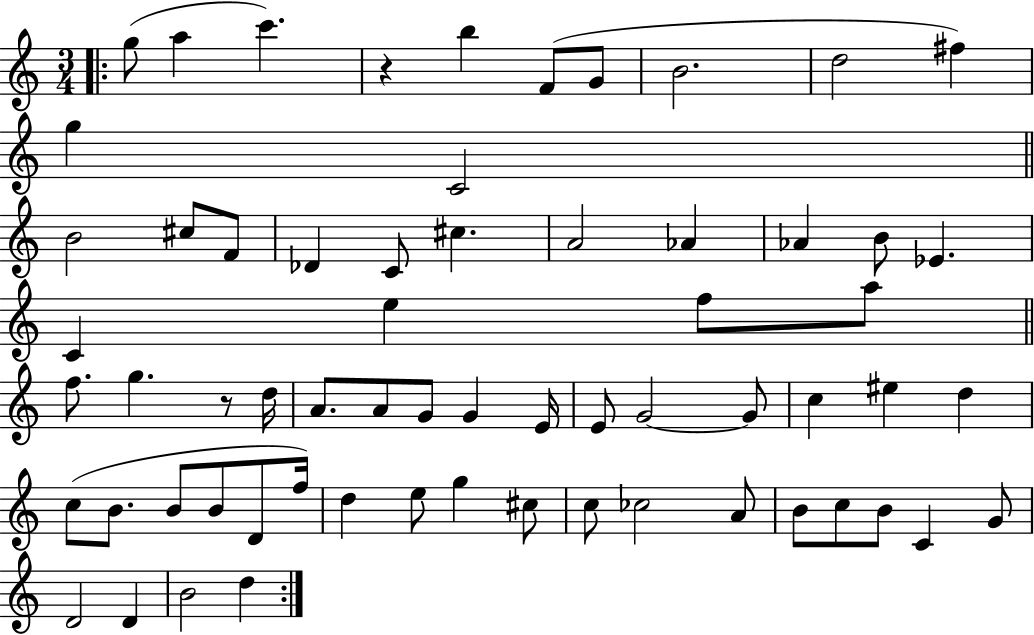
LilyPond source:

{
  \clef treble
  \numericTimeSignature
  \time 3/4
  \key c \major
  \repeat volta 2 { \bar ".|:" g''8( a''4 c'''4.) | r4 b''4 f'8( g'8 | b'2. | d''2 fis''4) | \break g''4 c'2 | \bar "||" \break \key c \major b'2 cis''8 f'8 | des'4 c'8 cis''4. | a'2 aes'4 | aes'4 b'8 ees'4. | \break c'4 e''4 f''8 a''8 | \bar "||" \break \key c \major f''8. g''4. r8 d''16 | a'8. a'8 g'8 g'4 e'16 | e'8 g'2~ g'8 | c''4 eis''4 d''4 | \break c''8( b'8. b'8 b'8 d'8 f''16) | d''4 e''8 g''4 cis''8 | c''8 ces''2 a'8 | b'8 c''8 b'8 c'4 g'8 | \break d'2 d'4 | b'2 d''4 | }
}